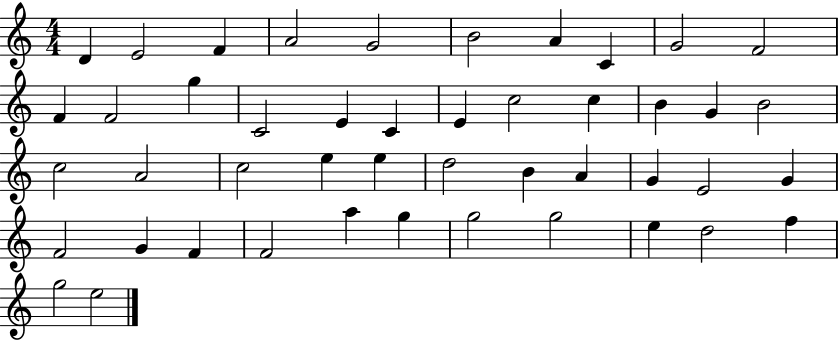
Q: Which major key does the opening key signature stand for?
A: C major